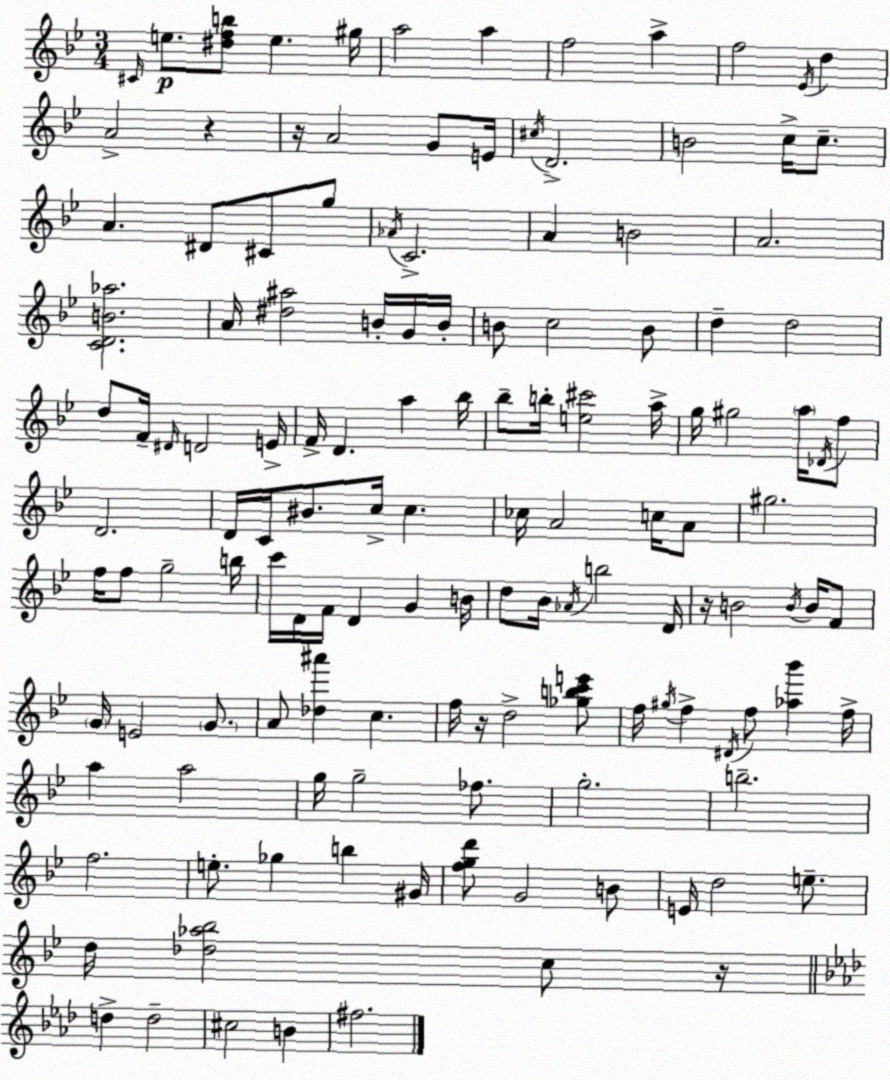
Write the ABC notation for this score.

X:1
T:
M:3/4
L:1/8
K:Bb
{^C/2} !p!=e3/2 [^df=b] =e3 ^g/2 | a4 a2 | f4 !accent!a2 | f4 {/E/2} d2 |
!accent!A4 z2 | z/2 A4 G =E/2 | {/^c/2} !accent!D6 | =B4 !accent!c/2 !tenuto!c3/2 |
A3 ^D ^C g | {/_A/2} !accent!C6 | A2 =B4 | A6 |
[CD=B_a]6 | A/2 [^d^a]4 .=B/2 G/2 .=B/2 | =B c4 =B | !tenuto!d2 d4 |
d !tenuto!F/2 {^D/2} =D4 !accent!=E/2 | !accent!F/2 D3 a2 b/2 | !tenuto!b .=b/2 [=e^c']4 !accent!a/2 | g/2 ^g4 a/2 {/_D/2} f |
D6 | D/2 C/2 ^B3/2 !accent!c/2 c3 | _c/2 A4 =c/2 A | ^g6 |
f/2 f !tenuto!g4 =b/2 | c'/2 D/2 F/2 D2 G2 =B/2 | d B/2 {/_A/2} =b4 D/2 | z/2 =B4 {/=B/2} =B/2 F |
G/2 =E4 G3/2 | A [_d^a']2 c3 | f/2 z/2 !accent!d4 [_g=bc'=e'] | f/2 {/^g/2} !accent!f2 {/^D/2} f [_ab']2 !accent!f/2 |
a2 a4 | g/2 !tenuto!g4 _f3/2 | .g6 | !tenuto!=b6 |
f6 | .=e3/2 _g2 =b2 ^G/2 | [fgd'] G4 =B | =E/2 d4 !tenuto!=e3/2 |
d/2 [_d_ab]4 c z/2 ||
K:Ab
!accent!=d2 !tenuto!=d4 | ^c4 =B2 | ^f6 |]